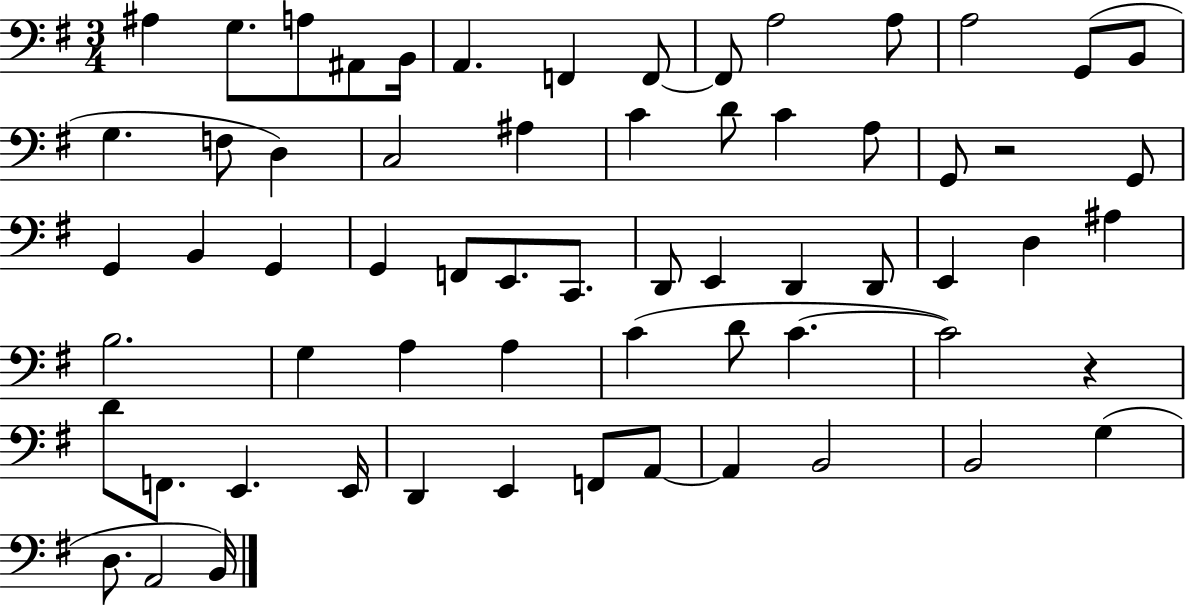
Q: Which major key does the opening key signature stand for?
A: G major